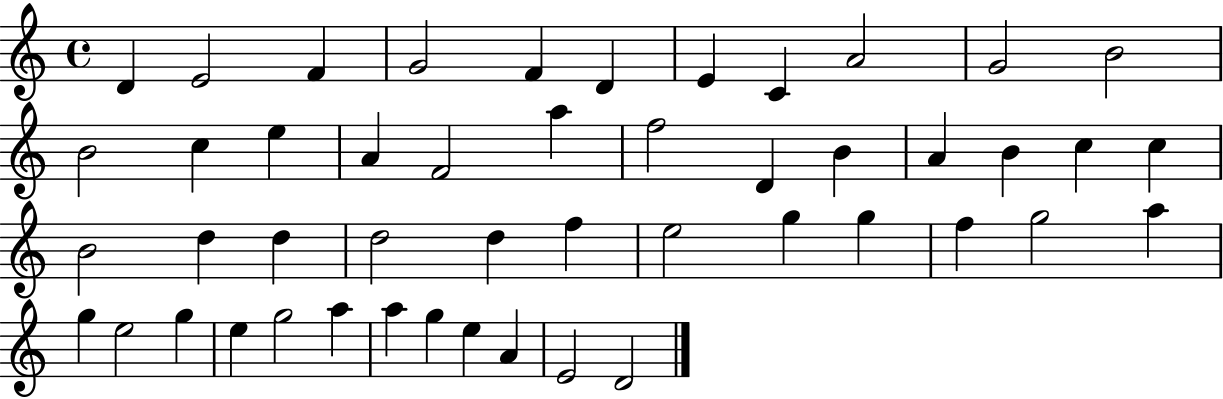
X:1
T:
M:C
L:1/8
K:C
D2 E4 F2 | G4 F2 D2 | E2 C2 A4 | G4 B4 |
B4 c2 e2 | A2 F4 a2 | f4 D2 B2 | A2 B2 c2 c2 |
B4 d2 d2 | d4 d2 f2 | e4 g2 g2 | f2 g4 a2 |
g2 e4 g2 | e2 g4 a2 | a2 g2 e2 A2 | E4 D4 |]